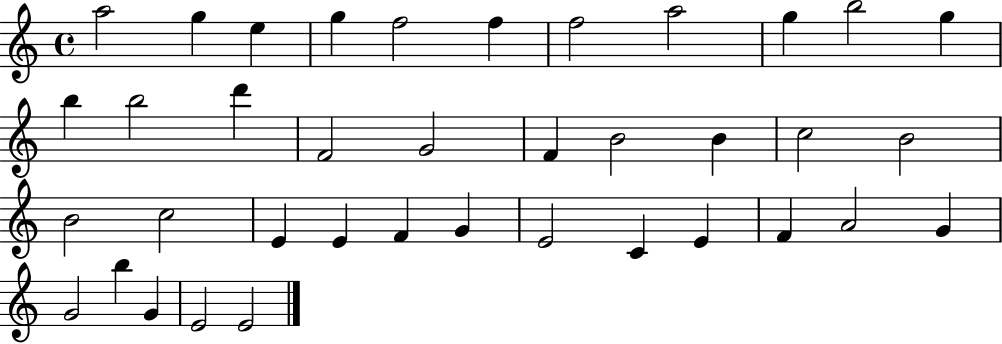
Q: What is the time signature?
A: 4/4